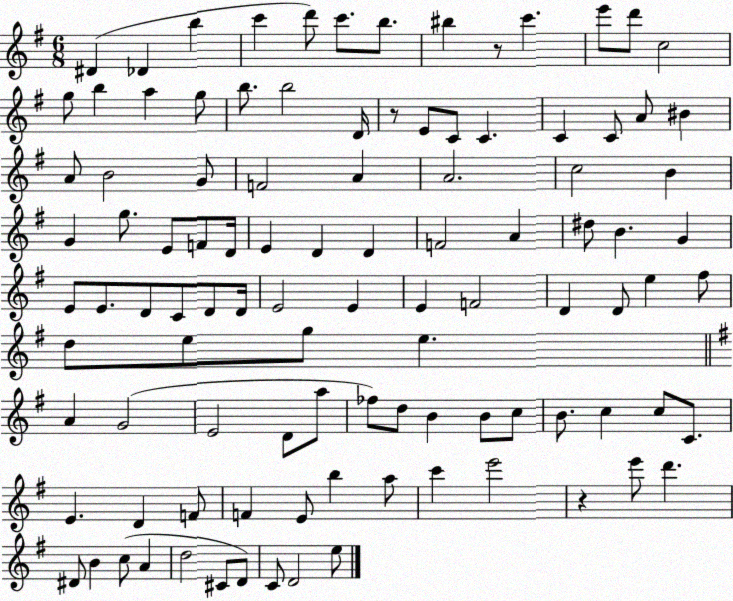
X:1
T:
M:6/8
L:1/8
K:G
(^D2 _D2 b2 | c'2 d') c'3/2 b3/2 | ^b2 z c'3 | e' d' c4 |
g b2 a2 g | b3/2 b4 D/2 | z E C C3 | C2 C A ^B2 |
A B4 G | =F4 A2 | A6 | c4 B2 |
G2 g3/2 E =F D/2 | E2 D2 D2 | =F4 A2 | ^d B3 G2 |
E E3/2 D C D D/2 | E4 E2 | E2 =F4 | D2 D e2 f |
d e g e3 ||
K:Em
A2 (G4 | E4 D a | _f) d B2 B c | B3/2 c2 c C3/2 |
E3 D2 =F | =F2 E b2 a | c'2 e'4 | z2 e' d'3 |
^D B2 (c A2 | d4 ^C D) | C D4 e |]